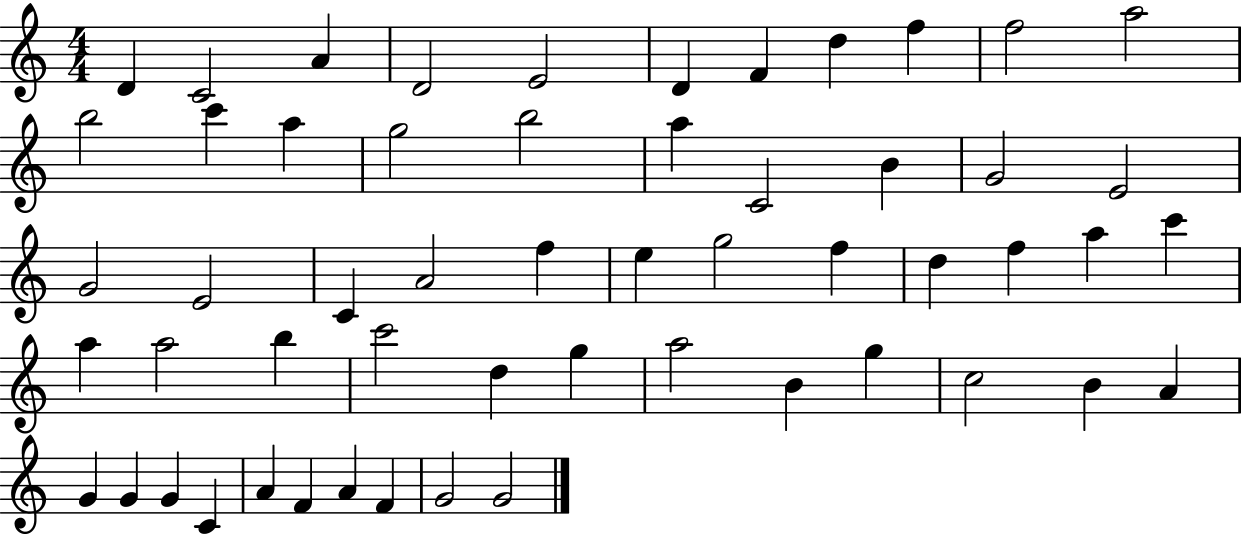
D4/q C4/h A4/q D4/h E4/h D4/q F4/q D5/q F5/q F5/h A5/h B5/h C6/q A5/q G5/h B5/h A5/q C4/h B4/q G4/h E4/h G4/h E4/h C4/q A4/h F5/q E5/q G5/h F5/q D5/q F5/q A5/q C6/q A5/q A5/h B5/q C6/h D5/q G5/q A5/h B4/q G5/q C5/h B4/q A4/q G4/q G4/q G4/q C4/q A4/q F4/q A4/q F4/q G4/h G4/h